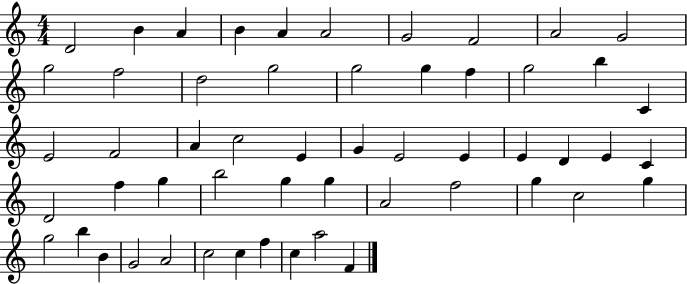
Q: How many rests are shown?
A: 0